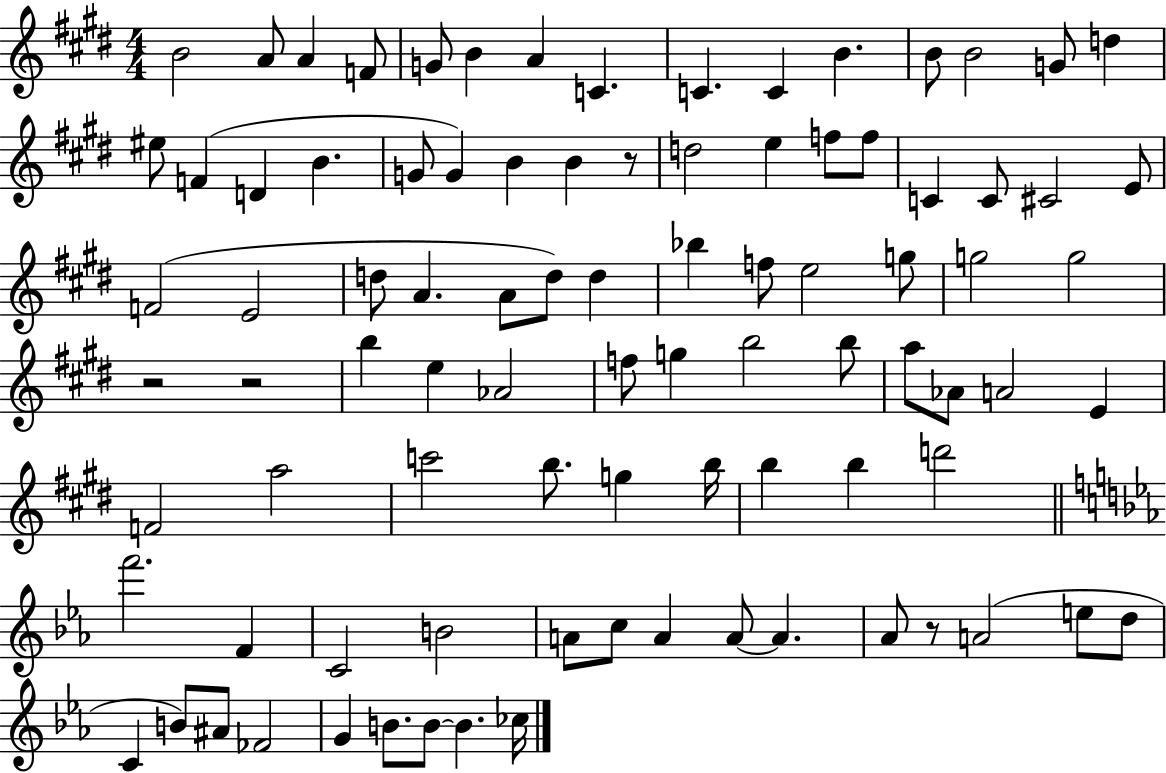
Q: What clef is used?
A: treble